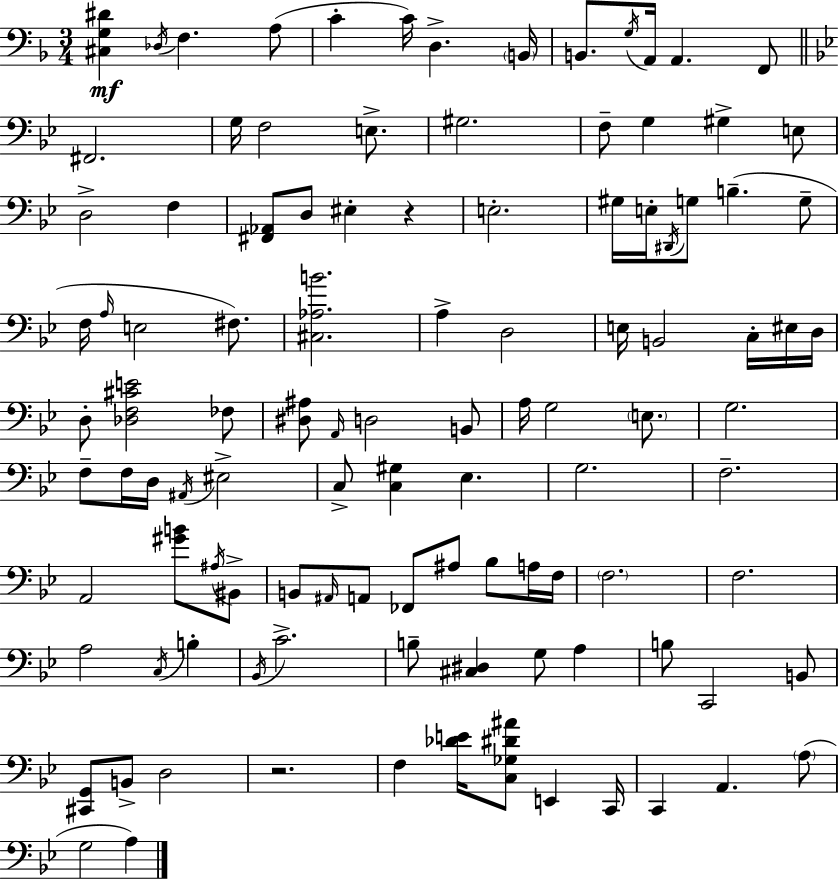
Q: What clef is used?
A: bass